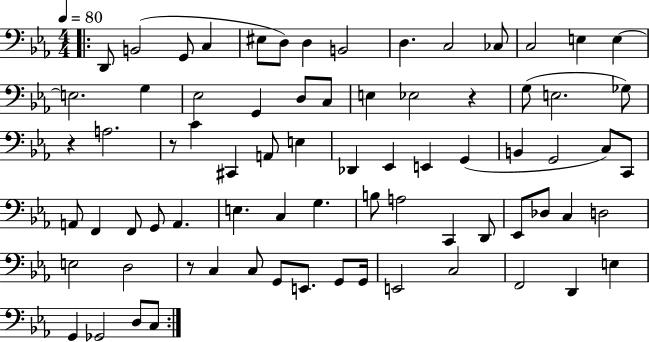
D2/e B2/h G2/e C3/q E#3/e D3/e D3/q B2/h D3/q. C3/h Cb3/e C3/h E3/q E3/q E3/h. G3/q Eb3/h G2/q D3/e C3/e E3/q Eb3/h R/q G3/e E3/h. Gb3/e R/q A3/h. R/e C4/q C#2/q A2/e E3/q Db2/q Eb2/q E2/q G2/q B2/q G2/h C3/e C2/e A2/e F2/q F2/e G2/e A2/q. E3/q. C3/q G3/q. B3/e A3/h C2/q D2/e Eb2/e Db3/e C3/q D3/h E3/h D3/h R/e C3/q C3/e G2/e E2/e. G2/e G2/s E2/h C3/h F2/h D2/q E3/q G2/q Gb2/h D3/e C3/e